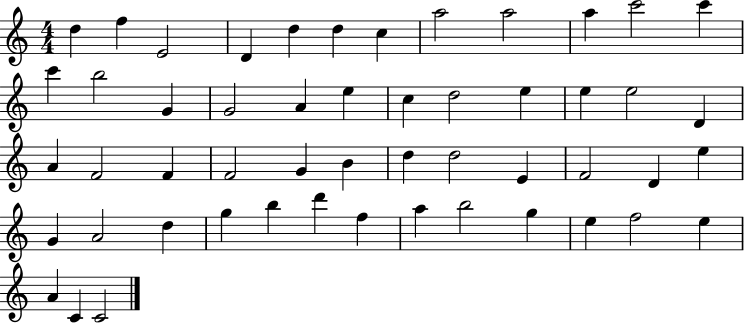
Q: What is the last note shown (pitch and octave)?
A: C4